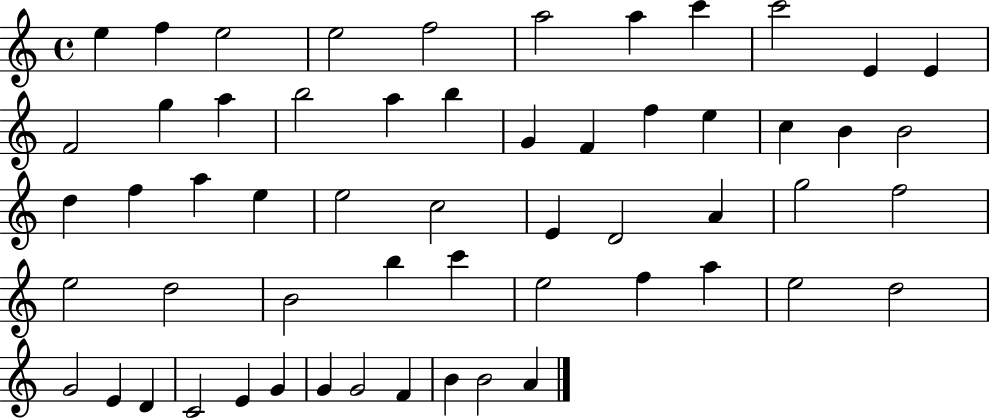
{
  \clef treble
  \time 4/4
  \defaultTimeSignature
  \key c \major
  e''4 f''4 e''2 | e''2 f''2 | a''2 a''4 c'''4 | c'''2 e'4 e'4 | \break f'2 g''4 a''4 | b''2 a''4 b''4 | g'4 f'4 f''4 e''4 | c''4 b'4 b'2 | \break d''4 f''4 a''4 e''4 | e''2 c''2 | e'4 d'2 a'4 | g''2 f''2 | \break e''2 d''2 | b'2 b''4 c'''4 | e''2 f''4 a''4 | e''2 d''2 | \break g'2 e'4 d'4 | c'2 e'4 g'4 | g'4 g'2 f'4 | b'4 b'2 a'4 | \break \bar "|."
}